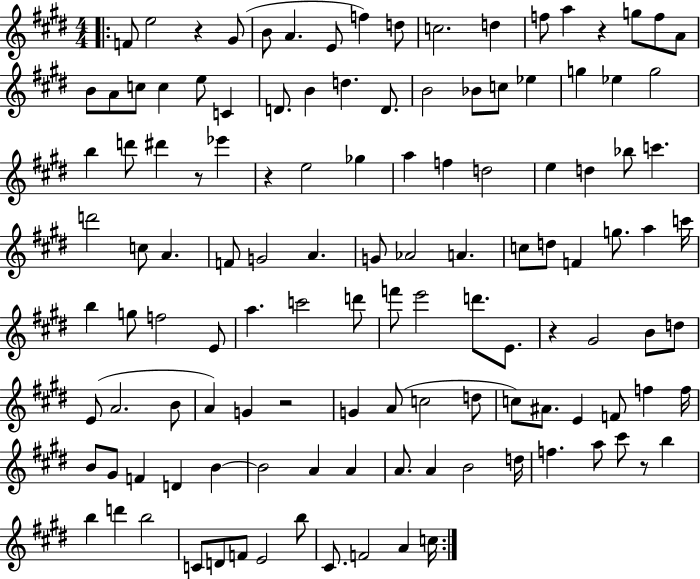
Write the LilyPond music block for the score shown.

{
  \clef treble
  \numericTimeSignature
  \time 4/4
  \key e \major
  \repeat volta 2 { \bar ".|:" f'8 e''2 r4 gis'8( | b'8 a'4. e'8 f''4) d''8 | c''2. d''4 | f''8 a''4 r4 g''8 f''8 a'8 | \break b'8 a'8 c''8 c''4 e''8 c'4 | d'8. b'4 d''4. d'8. | b'2 bes'8 c''8 ees''4 | g''4 ees''4 g''2 | \break b''4 d'''8 dis'''4 r8 ees'''4 | r4 e''2 ges''4 | a''4 f''4 d''2 | e''4 d''4 bes''8 c'''4. | \break d'''2 c''8 a'4. | f'8 g'2 a'4. | g'8 aes'2 a'4. | c''8 d''8 f'4 g''8. a''4 c'''16 | \break b''4 g''8 f''2 e'8 | a''4. c'''2 d'''8 | f'''8 e'''2 d'''8. e'8. | r4 gis'2 b'8 d''8 | \break e'8( a'2. b'8 | a'4) g'4 r2 | g'4 a'8( c''2 d''8 | c''8) ais'8. e'4 f'8 f''4 f''16 | \break b'8 gis'8 f'4 d'4 b'4~ | b'2 a'4 a'4 | a'8. a'4 b'2 d''16 | f''4. a''8 cis'''8 r8 b''4 | \break b''4 d'''4 b''2 | c'8 d'8 f'8 e'2 b''8 | cis'8. f'2 a'4 c''16 | }
}